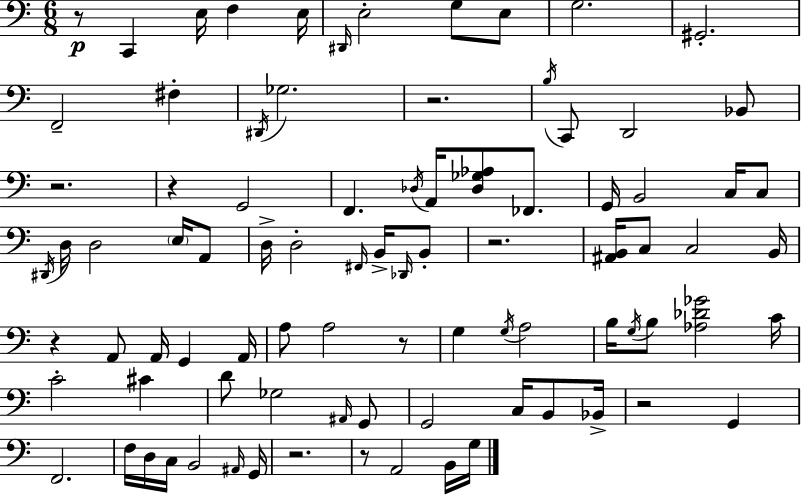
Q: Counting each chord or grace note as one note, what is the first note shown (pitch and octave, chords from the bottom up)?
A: C2